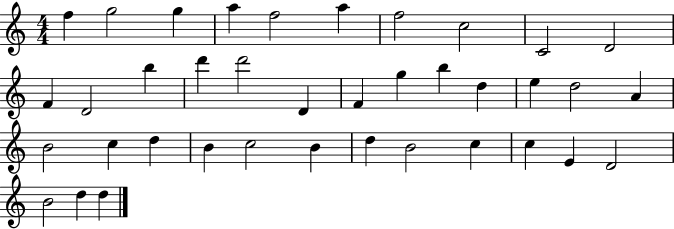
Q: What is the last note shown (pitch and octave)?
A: D5